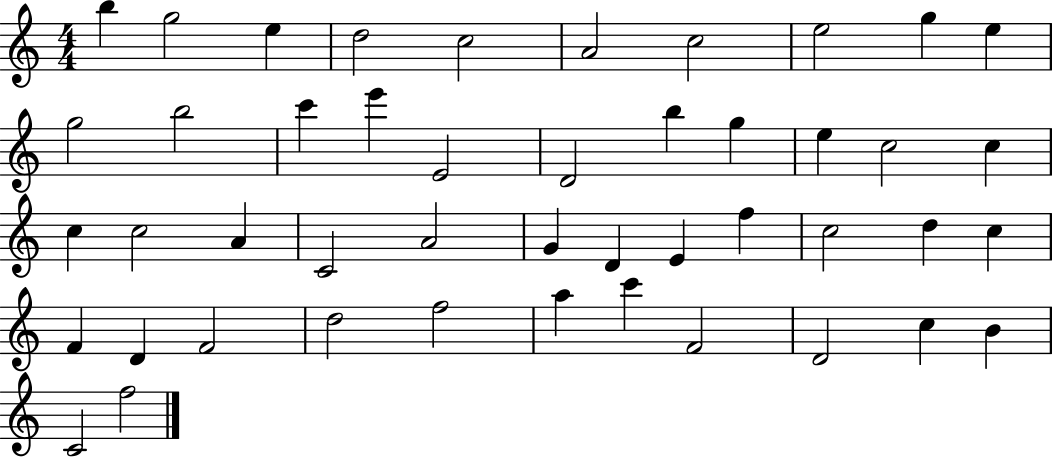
X:1
T:
M:4/4
L:1/8
K:C
b2 g4 e2 | d4 c4 | A4 c4 | e4 g2 e2 |
g4 b4 | c'2 e'2 E4 | D4 b2 g2 | e2 c4 c2 |
c2 c4 A2 | C4 A4 | G2 D2 E2 f2 | c4 d2 c2 |
F2 D2 F4 | d4 f4 | a2 c'2 F4 | D4 c2 B2 |
C4 f4 |]